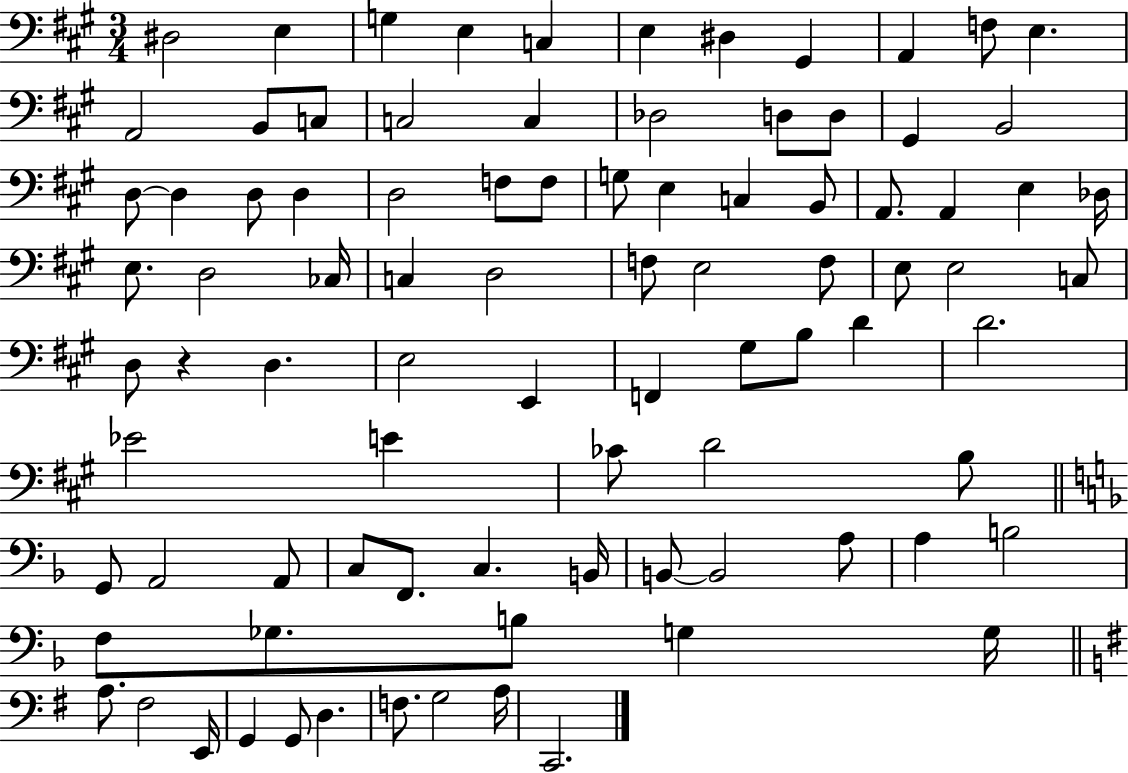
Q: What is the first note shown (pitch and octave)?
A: D#3